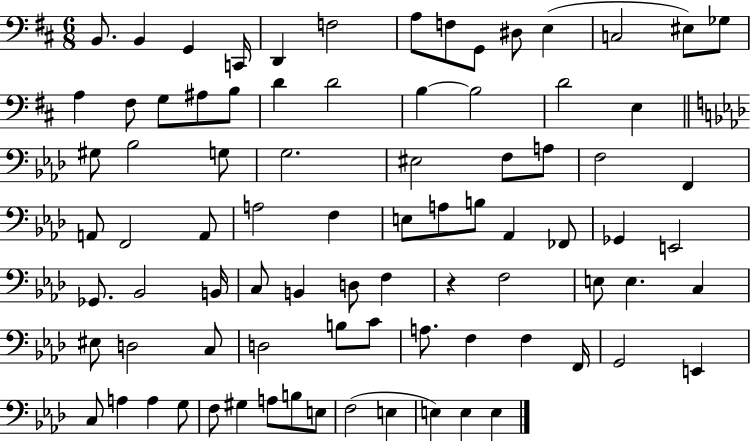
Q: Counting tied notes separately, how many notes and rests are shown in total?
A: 84